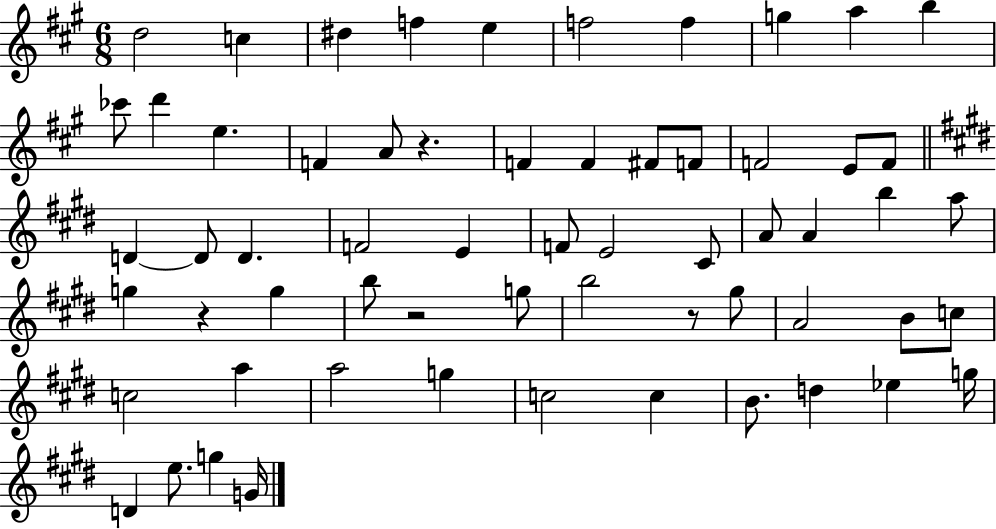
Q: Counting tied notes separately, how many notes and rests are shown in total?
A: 61